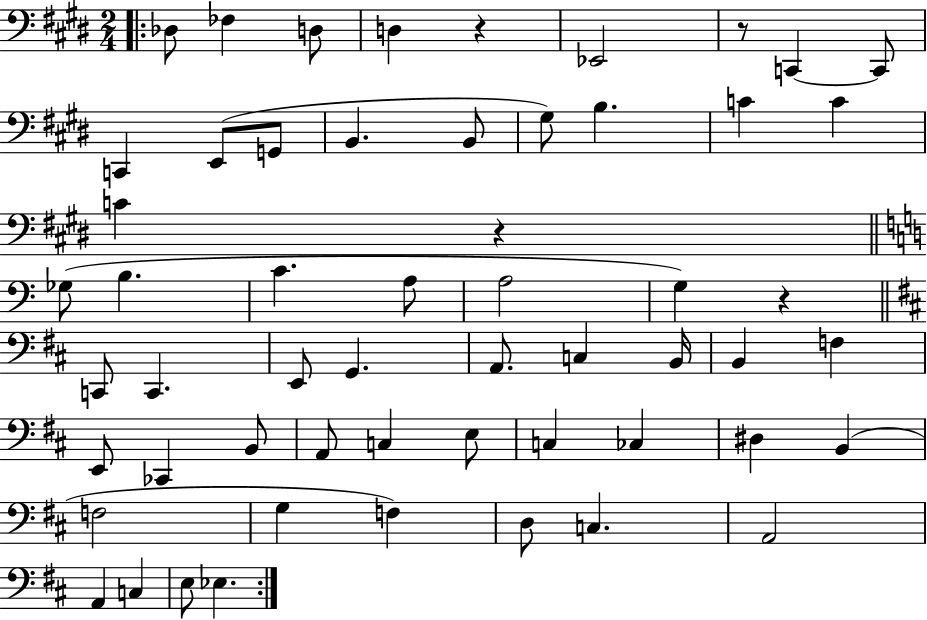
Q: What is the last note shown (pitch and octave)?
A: Eb3